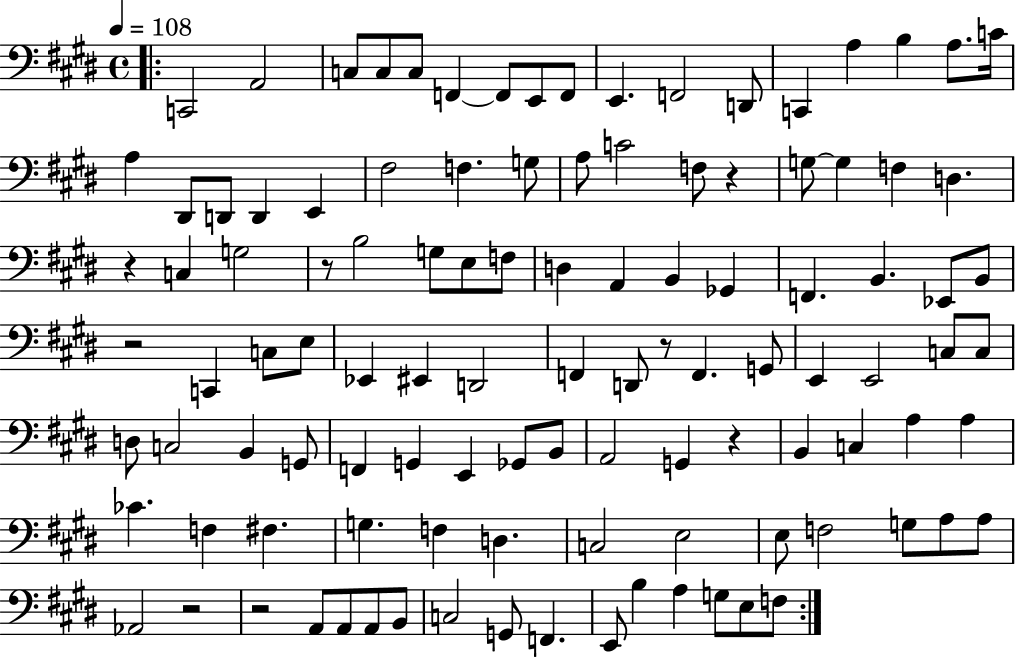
C2/h A2/h C3/e C3/e C3/e F2/q F2/e E2/e F2/e E2/q. F2/h D2/e C2/q A3/q B3/q A3/e. C4/s A3/q D#2/e D2/e D2/q E2/q F#3/h F3/q. G3/e A3/e C4/h F3/e R/q G3/e G3/q F3/q D3/q. R/q C3/q G3/h R/e B3/h G3/e E3/e F3/e D3/q A2/q B2/q Gb2/q F2/q. B2/q. Eb2/e B2/e R/h C2/q C3/e E3/e Eb2/q E#2/q D2/h F2/q D2/e R/e F2/q. G2/e E2/q E2/h C3/e C3/e D3/e C3/h B2/q G2/e F2/q G2/q E2/q Gb2/e B2/e A2/h G2/q R/q B2/q C3/q A3/q A3/q Cb4/q. F3/q F#3/q. G3/q. F3/q D3/q. C3/h E3/h E3/e F3/h G3/e A3/e A3/e Ab2/h R/h R/h A2/e A2/e A2/e B2/e C3/h G2/e F2/q. E2/e B3/q A3/q G3/e E3/e F3/e